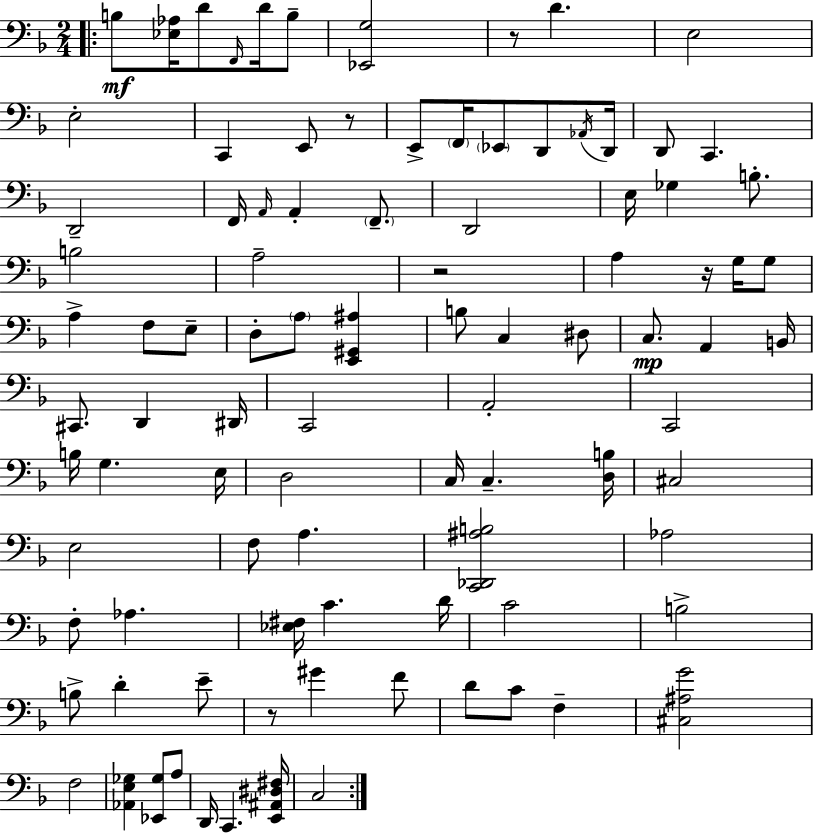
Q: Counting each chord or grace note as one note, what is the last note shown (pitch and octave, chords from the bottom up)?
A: C3